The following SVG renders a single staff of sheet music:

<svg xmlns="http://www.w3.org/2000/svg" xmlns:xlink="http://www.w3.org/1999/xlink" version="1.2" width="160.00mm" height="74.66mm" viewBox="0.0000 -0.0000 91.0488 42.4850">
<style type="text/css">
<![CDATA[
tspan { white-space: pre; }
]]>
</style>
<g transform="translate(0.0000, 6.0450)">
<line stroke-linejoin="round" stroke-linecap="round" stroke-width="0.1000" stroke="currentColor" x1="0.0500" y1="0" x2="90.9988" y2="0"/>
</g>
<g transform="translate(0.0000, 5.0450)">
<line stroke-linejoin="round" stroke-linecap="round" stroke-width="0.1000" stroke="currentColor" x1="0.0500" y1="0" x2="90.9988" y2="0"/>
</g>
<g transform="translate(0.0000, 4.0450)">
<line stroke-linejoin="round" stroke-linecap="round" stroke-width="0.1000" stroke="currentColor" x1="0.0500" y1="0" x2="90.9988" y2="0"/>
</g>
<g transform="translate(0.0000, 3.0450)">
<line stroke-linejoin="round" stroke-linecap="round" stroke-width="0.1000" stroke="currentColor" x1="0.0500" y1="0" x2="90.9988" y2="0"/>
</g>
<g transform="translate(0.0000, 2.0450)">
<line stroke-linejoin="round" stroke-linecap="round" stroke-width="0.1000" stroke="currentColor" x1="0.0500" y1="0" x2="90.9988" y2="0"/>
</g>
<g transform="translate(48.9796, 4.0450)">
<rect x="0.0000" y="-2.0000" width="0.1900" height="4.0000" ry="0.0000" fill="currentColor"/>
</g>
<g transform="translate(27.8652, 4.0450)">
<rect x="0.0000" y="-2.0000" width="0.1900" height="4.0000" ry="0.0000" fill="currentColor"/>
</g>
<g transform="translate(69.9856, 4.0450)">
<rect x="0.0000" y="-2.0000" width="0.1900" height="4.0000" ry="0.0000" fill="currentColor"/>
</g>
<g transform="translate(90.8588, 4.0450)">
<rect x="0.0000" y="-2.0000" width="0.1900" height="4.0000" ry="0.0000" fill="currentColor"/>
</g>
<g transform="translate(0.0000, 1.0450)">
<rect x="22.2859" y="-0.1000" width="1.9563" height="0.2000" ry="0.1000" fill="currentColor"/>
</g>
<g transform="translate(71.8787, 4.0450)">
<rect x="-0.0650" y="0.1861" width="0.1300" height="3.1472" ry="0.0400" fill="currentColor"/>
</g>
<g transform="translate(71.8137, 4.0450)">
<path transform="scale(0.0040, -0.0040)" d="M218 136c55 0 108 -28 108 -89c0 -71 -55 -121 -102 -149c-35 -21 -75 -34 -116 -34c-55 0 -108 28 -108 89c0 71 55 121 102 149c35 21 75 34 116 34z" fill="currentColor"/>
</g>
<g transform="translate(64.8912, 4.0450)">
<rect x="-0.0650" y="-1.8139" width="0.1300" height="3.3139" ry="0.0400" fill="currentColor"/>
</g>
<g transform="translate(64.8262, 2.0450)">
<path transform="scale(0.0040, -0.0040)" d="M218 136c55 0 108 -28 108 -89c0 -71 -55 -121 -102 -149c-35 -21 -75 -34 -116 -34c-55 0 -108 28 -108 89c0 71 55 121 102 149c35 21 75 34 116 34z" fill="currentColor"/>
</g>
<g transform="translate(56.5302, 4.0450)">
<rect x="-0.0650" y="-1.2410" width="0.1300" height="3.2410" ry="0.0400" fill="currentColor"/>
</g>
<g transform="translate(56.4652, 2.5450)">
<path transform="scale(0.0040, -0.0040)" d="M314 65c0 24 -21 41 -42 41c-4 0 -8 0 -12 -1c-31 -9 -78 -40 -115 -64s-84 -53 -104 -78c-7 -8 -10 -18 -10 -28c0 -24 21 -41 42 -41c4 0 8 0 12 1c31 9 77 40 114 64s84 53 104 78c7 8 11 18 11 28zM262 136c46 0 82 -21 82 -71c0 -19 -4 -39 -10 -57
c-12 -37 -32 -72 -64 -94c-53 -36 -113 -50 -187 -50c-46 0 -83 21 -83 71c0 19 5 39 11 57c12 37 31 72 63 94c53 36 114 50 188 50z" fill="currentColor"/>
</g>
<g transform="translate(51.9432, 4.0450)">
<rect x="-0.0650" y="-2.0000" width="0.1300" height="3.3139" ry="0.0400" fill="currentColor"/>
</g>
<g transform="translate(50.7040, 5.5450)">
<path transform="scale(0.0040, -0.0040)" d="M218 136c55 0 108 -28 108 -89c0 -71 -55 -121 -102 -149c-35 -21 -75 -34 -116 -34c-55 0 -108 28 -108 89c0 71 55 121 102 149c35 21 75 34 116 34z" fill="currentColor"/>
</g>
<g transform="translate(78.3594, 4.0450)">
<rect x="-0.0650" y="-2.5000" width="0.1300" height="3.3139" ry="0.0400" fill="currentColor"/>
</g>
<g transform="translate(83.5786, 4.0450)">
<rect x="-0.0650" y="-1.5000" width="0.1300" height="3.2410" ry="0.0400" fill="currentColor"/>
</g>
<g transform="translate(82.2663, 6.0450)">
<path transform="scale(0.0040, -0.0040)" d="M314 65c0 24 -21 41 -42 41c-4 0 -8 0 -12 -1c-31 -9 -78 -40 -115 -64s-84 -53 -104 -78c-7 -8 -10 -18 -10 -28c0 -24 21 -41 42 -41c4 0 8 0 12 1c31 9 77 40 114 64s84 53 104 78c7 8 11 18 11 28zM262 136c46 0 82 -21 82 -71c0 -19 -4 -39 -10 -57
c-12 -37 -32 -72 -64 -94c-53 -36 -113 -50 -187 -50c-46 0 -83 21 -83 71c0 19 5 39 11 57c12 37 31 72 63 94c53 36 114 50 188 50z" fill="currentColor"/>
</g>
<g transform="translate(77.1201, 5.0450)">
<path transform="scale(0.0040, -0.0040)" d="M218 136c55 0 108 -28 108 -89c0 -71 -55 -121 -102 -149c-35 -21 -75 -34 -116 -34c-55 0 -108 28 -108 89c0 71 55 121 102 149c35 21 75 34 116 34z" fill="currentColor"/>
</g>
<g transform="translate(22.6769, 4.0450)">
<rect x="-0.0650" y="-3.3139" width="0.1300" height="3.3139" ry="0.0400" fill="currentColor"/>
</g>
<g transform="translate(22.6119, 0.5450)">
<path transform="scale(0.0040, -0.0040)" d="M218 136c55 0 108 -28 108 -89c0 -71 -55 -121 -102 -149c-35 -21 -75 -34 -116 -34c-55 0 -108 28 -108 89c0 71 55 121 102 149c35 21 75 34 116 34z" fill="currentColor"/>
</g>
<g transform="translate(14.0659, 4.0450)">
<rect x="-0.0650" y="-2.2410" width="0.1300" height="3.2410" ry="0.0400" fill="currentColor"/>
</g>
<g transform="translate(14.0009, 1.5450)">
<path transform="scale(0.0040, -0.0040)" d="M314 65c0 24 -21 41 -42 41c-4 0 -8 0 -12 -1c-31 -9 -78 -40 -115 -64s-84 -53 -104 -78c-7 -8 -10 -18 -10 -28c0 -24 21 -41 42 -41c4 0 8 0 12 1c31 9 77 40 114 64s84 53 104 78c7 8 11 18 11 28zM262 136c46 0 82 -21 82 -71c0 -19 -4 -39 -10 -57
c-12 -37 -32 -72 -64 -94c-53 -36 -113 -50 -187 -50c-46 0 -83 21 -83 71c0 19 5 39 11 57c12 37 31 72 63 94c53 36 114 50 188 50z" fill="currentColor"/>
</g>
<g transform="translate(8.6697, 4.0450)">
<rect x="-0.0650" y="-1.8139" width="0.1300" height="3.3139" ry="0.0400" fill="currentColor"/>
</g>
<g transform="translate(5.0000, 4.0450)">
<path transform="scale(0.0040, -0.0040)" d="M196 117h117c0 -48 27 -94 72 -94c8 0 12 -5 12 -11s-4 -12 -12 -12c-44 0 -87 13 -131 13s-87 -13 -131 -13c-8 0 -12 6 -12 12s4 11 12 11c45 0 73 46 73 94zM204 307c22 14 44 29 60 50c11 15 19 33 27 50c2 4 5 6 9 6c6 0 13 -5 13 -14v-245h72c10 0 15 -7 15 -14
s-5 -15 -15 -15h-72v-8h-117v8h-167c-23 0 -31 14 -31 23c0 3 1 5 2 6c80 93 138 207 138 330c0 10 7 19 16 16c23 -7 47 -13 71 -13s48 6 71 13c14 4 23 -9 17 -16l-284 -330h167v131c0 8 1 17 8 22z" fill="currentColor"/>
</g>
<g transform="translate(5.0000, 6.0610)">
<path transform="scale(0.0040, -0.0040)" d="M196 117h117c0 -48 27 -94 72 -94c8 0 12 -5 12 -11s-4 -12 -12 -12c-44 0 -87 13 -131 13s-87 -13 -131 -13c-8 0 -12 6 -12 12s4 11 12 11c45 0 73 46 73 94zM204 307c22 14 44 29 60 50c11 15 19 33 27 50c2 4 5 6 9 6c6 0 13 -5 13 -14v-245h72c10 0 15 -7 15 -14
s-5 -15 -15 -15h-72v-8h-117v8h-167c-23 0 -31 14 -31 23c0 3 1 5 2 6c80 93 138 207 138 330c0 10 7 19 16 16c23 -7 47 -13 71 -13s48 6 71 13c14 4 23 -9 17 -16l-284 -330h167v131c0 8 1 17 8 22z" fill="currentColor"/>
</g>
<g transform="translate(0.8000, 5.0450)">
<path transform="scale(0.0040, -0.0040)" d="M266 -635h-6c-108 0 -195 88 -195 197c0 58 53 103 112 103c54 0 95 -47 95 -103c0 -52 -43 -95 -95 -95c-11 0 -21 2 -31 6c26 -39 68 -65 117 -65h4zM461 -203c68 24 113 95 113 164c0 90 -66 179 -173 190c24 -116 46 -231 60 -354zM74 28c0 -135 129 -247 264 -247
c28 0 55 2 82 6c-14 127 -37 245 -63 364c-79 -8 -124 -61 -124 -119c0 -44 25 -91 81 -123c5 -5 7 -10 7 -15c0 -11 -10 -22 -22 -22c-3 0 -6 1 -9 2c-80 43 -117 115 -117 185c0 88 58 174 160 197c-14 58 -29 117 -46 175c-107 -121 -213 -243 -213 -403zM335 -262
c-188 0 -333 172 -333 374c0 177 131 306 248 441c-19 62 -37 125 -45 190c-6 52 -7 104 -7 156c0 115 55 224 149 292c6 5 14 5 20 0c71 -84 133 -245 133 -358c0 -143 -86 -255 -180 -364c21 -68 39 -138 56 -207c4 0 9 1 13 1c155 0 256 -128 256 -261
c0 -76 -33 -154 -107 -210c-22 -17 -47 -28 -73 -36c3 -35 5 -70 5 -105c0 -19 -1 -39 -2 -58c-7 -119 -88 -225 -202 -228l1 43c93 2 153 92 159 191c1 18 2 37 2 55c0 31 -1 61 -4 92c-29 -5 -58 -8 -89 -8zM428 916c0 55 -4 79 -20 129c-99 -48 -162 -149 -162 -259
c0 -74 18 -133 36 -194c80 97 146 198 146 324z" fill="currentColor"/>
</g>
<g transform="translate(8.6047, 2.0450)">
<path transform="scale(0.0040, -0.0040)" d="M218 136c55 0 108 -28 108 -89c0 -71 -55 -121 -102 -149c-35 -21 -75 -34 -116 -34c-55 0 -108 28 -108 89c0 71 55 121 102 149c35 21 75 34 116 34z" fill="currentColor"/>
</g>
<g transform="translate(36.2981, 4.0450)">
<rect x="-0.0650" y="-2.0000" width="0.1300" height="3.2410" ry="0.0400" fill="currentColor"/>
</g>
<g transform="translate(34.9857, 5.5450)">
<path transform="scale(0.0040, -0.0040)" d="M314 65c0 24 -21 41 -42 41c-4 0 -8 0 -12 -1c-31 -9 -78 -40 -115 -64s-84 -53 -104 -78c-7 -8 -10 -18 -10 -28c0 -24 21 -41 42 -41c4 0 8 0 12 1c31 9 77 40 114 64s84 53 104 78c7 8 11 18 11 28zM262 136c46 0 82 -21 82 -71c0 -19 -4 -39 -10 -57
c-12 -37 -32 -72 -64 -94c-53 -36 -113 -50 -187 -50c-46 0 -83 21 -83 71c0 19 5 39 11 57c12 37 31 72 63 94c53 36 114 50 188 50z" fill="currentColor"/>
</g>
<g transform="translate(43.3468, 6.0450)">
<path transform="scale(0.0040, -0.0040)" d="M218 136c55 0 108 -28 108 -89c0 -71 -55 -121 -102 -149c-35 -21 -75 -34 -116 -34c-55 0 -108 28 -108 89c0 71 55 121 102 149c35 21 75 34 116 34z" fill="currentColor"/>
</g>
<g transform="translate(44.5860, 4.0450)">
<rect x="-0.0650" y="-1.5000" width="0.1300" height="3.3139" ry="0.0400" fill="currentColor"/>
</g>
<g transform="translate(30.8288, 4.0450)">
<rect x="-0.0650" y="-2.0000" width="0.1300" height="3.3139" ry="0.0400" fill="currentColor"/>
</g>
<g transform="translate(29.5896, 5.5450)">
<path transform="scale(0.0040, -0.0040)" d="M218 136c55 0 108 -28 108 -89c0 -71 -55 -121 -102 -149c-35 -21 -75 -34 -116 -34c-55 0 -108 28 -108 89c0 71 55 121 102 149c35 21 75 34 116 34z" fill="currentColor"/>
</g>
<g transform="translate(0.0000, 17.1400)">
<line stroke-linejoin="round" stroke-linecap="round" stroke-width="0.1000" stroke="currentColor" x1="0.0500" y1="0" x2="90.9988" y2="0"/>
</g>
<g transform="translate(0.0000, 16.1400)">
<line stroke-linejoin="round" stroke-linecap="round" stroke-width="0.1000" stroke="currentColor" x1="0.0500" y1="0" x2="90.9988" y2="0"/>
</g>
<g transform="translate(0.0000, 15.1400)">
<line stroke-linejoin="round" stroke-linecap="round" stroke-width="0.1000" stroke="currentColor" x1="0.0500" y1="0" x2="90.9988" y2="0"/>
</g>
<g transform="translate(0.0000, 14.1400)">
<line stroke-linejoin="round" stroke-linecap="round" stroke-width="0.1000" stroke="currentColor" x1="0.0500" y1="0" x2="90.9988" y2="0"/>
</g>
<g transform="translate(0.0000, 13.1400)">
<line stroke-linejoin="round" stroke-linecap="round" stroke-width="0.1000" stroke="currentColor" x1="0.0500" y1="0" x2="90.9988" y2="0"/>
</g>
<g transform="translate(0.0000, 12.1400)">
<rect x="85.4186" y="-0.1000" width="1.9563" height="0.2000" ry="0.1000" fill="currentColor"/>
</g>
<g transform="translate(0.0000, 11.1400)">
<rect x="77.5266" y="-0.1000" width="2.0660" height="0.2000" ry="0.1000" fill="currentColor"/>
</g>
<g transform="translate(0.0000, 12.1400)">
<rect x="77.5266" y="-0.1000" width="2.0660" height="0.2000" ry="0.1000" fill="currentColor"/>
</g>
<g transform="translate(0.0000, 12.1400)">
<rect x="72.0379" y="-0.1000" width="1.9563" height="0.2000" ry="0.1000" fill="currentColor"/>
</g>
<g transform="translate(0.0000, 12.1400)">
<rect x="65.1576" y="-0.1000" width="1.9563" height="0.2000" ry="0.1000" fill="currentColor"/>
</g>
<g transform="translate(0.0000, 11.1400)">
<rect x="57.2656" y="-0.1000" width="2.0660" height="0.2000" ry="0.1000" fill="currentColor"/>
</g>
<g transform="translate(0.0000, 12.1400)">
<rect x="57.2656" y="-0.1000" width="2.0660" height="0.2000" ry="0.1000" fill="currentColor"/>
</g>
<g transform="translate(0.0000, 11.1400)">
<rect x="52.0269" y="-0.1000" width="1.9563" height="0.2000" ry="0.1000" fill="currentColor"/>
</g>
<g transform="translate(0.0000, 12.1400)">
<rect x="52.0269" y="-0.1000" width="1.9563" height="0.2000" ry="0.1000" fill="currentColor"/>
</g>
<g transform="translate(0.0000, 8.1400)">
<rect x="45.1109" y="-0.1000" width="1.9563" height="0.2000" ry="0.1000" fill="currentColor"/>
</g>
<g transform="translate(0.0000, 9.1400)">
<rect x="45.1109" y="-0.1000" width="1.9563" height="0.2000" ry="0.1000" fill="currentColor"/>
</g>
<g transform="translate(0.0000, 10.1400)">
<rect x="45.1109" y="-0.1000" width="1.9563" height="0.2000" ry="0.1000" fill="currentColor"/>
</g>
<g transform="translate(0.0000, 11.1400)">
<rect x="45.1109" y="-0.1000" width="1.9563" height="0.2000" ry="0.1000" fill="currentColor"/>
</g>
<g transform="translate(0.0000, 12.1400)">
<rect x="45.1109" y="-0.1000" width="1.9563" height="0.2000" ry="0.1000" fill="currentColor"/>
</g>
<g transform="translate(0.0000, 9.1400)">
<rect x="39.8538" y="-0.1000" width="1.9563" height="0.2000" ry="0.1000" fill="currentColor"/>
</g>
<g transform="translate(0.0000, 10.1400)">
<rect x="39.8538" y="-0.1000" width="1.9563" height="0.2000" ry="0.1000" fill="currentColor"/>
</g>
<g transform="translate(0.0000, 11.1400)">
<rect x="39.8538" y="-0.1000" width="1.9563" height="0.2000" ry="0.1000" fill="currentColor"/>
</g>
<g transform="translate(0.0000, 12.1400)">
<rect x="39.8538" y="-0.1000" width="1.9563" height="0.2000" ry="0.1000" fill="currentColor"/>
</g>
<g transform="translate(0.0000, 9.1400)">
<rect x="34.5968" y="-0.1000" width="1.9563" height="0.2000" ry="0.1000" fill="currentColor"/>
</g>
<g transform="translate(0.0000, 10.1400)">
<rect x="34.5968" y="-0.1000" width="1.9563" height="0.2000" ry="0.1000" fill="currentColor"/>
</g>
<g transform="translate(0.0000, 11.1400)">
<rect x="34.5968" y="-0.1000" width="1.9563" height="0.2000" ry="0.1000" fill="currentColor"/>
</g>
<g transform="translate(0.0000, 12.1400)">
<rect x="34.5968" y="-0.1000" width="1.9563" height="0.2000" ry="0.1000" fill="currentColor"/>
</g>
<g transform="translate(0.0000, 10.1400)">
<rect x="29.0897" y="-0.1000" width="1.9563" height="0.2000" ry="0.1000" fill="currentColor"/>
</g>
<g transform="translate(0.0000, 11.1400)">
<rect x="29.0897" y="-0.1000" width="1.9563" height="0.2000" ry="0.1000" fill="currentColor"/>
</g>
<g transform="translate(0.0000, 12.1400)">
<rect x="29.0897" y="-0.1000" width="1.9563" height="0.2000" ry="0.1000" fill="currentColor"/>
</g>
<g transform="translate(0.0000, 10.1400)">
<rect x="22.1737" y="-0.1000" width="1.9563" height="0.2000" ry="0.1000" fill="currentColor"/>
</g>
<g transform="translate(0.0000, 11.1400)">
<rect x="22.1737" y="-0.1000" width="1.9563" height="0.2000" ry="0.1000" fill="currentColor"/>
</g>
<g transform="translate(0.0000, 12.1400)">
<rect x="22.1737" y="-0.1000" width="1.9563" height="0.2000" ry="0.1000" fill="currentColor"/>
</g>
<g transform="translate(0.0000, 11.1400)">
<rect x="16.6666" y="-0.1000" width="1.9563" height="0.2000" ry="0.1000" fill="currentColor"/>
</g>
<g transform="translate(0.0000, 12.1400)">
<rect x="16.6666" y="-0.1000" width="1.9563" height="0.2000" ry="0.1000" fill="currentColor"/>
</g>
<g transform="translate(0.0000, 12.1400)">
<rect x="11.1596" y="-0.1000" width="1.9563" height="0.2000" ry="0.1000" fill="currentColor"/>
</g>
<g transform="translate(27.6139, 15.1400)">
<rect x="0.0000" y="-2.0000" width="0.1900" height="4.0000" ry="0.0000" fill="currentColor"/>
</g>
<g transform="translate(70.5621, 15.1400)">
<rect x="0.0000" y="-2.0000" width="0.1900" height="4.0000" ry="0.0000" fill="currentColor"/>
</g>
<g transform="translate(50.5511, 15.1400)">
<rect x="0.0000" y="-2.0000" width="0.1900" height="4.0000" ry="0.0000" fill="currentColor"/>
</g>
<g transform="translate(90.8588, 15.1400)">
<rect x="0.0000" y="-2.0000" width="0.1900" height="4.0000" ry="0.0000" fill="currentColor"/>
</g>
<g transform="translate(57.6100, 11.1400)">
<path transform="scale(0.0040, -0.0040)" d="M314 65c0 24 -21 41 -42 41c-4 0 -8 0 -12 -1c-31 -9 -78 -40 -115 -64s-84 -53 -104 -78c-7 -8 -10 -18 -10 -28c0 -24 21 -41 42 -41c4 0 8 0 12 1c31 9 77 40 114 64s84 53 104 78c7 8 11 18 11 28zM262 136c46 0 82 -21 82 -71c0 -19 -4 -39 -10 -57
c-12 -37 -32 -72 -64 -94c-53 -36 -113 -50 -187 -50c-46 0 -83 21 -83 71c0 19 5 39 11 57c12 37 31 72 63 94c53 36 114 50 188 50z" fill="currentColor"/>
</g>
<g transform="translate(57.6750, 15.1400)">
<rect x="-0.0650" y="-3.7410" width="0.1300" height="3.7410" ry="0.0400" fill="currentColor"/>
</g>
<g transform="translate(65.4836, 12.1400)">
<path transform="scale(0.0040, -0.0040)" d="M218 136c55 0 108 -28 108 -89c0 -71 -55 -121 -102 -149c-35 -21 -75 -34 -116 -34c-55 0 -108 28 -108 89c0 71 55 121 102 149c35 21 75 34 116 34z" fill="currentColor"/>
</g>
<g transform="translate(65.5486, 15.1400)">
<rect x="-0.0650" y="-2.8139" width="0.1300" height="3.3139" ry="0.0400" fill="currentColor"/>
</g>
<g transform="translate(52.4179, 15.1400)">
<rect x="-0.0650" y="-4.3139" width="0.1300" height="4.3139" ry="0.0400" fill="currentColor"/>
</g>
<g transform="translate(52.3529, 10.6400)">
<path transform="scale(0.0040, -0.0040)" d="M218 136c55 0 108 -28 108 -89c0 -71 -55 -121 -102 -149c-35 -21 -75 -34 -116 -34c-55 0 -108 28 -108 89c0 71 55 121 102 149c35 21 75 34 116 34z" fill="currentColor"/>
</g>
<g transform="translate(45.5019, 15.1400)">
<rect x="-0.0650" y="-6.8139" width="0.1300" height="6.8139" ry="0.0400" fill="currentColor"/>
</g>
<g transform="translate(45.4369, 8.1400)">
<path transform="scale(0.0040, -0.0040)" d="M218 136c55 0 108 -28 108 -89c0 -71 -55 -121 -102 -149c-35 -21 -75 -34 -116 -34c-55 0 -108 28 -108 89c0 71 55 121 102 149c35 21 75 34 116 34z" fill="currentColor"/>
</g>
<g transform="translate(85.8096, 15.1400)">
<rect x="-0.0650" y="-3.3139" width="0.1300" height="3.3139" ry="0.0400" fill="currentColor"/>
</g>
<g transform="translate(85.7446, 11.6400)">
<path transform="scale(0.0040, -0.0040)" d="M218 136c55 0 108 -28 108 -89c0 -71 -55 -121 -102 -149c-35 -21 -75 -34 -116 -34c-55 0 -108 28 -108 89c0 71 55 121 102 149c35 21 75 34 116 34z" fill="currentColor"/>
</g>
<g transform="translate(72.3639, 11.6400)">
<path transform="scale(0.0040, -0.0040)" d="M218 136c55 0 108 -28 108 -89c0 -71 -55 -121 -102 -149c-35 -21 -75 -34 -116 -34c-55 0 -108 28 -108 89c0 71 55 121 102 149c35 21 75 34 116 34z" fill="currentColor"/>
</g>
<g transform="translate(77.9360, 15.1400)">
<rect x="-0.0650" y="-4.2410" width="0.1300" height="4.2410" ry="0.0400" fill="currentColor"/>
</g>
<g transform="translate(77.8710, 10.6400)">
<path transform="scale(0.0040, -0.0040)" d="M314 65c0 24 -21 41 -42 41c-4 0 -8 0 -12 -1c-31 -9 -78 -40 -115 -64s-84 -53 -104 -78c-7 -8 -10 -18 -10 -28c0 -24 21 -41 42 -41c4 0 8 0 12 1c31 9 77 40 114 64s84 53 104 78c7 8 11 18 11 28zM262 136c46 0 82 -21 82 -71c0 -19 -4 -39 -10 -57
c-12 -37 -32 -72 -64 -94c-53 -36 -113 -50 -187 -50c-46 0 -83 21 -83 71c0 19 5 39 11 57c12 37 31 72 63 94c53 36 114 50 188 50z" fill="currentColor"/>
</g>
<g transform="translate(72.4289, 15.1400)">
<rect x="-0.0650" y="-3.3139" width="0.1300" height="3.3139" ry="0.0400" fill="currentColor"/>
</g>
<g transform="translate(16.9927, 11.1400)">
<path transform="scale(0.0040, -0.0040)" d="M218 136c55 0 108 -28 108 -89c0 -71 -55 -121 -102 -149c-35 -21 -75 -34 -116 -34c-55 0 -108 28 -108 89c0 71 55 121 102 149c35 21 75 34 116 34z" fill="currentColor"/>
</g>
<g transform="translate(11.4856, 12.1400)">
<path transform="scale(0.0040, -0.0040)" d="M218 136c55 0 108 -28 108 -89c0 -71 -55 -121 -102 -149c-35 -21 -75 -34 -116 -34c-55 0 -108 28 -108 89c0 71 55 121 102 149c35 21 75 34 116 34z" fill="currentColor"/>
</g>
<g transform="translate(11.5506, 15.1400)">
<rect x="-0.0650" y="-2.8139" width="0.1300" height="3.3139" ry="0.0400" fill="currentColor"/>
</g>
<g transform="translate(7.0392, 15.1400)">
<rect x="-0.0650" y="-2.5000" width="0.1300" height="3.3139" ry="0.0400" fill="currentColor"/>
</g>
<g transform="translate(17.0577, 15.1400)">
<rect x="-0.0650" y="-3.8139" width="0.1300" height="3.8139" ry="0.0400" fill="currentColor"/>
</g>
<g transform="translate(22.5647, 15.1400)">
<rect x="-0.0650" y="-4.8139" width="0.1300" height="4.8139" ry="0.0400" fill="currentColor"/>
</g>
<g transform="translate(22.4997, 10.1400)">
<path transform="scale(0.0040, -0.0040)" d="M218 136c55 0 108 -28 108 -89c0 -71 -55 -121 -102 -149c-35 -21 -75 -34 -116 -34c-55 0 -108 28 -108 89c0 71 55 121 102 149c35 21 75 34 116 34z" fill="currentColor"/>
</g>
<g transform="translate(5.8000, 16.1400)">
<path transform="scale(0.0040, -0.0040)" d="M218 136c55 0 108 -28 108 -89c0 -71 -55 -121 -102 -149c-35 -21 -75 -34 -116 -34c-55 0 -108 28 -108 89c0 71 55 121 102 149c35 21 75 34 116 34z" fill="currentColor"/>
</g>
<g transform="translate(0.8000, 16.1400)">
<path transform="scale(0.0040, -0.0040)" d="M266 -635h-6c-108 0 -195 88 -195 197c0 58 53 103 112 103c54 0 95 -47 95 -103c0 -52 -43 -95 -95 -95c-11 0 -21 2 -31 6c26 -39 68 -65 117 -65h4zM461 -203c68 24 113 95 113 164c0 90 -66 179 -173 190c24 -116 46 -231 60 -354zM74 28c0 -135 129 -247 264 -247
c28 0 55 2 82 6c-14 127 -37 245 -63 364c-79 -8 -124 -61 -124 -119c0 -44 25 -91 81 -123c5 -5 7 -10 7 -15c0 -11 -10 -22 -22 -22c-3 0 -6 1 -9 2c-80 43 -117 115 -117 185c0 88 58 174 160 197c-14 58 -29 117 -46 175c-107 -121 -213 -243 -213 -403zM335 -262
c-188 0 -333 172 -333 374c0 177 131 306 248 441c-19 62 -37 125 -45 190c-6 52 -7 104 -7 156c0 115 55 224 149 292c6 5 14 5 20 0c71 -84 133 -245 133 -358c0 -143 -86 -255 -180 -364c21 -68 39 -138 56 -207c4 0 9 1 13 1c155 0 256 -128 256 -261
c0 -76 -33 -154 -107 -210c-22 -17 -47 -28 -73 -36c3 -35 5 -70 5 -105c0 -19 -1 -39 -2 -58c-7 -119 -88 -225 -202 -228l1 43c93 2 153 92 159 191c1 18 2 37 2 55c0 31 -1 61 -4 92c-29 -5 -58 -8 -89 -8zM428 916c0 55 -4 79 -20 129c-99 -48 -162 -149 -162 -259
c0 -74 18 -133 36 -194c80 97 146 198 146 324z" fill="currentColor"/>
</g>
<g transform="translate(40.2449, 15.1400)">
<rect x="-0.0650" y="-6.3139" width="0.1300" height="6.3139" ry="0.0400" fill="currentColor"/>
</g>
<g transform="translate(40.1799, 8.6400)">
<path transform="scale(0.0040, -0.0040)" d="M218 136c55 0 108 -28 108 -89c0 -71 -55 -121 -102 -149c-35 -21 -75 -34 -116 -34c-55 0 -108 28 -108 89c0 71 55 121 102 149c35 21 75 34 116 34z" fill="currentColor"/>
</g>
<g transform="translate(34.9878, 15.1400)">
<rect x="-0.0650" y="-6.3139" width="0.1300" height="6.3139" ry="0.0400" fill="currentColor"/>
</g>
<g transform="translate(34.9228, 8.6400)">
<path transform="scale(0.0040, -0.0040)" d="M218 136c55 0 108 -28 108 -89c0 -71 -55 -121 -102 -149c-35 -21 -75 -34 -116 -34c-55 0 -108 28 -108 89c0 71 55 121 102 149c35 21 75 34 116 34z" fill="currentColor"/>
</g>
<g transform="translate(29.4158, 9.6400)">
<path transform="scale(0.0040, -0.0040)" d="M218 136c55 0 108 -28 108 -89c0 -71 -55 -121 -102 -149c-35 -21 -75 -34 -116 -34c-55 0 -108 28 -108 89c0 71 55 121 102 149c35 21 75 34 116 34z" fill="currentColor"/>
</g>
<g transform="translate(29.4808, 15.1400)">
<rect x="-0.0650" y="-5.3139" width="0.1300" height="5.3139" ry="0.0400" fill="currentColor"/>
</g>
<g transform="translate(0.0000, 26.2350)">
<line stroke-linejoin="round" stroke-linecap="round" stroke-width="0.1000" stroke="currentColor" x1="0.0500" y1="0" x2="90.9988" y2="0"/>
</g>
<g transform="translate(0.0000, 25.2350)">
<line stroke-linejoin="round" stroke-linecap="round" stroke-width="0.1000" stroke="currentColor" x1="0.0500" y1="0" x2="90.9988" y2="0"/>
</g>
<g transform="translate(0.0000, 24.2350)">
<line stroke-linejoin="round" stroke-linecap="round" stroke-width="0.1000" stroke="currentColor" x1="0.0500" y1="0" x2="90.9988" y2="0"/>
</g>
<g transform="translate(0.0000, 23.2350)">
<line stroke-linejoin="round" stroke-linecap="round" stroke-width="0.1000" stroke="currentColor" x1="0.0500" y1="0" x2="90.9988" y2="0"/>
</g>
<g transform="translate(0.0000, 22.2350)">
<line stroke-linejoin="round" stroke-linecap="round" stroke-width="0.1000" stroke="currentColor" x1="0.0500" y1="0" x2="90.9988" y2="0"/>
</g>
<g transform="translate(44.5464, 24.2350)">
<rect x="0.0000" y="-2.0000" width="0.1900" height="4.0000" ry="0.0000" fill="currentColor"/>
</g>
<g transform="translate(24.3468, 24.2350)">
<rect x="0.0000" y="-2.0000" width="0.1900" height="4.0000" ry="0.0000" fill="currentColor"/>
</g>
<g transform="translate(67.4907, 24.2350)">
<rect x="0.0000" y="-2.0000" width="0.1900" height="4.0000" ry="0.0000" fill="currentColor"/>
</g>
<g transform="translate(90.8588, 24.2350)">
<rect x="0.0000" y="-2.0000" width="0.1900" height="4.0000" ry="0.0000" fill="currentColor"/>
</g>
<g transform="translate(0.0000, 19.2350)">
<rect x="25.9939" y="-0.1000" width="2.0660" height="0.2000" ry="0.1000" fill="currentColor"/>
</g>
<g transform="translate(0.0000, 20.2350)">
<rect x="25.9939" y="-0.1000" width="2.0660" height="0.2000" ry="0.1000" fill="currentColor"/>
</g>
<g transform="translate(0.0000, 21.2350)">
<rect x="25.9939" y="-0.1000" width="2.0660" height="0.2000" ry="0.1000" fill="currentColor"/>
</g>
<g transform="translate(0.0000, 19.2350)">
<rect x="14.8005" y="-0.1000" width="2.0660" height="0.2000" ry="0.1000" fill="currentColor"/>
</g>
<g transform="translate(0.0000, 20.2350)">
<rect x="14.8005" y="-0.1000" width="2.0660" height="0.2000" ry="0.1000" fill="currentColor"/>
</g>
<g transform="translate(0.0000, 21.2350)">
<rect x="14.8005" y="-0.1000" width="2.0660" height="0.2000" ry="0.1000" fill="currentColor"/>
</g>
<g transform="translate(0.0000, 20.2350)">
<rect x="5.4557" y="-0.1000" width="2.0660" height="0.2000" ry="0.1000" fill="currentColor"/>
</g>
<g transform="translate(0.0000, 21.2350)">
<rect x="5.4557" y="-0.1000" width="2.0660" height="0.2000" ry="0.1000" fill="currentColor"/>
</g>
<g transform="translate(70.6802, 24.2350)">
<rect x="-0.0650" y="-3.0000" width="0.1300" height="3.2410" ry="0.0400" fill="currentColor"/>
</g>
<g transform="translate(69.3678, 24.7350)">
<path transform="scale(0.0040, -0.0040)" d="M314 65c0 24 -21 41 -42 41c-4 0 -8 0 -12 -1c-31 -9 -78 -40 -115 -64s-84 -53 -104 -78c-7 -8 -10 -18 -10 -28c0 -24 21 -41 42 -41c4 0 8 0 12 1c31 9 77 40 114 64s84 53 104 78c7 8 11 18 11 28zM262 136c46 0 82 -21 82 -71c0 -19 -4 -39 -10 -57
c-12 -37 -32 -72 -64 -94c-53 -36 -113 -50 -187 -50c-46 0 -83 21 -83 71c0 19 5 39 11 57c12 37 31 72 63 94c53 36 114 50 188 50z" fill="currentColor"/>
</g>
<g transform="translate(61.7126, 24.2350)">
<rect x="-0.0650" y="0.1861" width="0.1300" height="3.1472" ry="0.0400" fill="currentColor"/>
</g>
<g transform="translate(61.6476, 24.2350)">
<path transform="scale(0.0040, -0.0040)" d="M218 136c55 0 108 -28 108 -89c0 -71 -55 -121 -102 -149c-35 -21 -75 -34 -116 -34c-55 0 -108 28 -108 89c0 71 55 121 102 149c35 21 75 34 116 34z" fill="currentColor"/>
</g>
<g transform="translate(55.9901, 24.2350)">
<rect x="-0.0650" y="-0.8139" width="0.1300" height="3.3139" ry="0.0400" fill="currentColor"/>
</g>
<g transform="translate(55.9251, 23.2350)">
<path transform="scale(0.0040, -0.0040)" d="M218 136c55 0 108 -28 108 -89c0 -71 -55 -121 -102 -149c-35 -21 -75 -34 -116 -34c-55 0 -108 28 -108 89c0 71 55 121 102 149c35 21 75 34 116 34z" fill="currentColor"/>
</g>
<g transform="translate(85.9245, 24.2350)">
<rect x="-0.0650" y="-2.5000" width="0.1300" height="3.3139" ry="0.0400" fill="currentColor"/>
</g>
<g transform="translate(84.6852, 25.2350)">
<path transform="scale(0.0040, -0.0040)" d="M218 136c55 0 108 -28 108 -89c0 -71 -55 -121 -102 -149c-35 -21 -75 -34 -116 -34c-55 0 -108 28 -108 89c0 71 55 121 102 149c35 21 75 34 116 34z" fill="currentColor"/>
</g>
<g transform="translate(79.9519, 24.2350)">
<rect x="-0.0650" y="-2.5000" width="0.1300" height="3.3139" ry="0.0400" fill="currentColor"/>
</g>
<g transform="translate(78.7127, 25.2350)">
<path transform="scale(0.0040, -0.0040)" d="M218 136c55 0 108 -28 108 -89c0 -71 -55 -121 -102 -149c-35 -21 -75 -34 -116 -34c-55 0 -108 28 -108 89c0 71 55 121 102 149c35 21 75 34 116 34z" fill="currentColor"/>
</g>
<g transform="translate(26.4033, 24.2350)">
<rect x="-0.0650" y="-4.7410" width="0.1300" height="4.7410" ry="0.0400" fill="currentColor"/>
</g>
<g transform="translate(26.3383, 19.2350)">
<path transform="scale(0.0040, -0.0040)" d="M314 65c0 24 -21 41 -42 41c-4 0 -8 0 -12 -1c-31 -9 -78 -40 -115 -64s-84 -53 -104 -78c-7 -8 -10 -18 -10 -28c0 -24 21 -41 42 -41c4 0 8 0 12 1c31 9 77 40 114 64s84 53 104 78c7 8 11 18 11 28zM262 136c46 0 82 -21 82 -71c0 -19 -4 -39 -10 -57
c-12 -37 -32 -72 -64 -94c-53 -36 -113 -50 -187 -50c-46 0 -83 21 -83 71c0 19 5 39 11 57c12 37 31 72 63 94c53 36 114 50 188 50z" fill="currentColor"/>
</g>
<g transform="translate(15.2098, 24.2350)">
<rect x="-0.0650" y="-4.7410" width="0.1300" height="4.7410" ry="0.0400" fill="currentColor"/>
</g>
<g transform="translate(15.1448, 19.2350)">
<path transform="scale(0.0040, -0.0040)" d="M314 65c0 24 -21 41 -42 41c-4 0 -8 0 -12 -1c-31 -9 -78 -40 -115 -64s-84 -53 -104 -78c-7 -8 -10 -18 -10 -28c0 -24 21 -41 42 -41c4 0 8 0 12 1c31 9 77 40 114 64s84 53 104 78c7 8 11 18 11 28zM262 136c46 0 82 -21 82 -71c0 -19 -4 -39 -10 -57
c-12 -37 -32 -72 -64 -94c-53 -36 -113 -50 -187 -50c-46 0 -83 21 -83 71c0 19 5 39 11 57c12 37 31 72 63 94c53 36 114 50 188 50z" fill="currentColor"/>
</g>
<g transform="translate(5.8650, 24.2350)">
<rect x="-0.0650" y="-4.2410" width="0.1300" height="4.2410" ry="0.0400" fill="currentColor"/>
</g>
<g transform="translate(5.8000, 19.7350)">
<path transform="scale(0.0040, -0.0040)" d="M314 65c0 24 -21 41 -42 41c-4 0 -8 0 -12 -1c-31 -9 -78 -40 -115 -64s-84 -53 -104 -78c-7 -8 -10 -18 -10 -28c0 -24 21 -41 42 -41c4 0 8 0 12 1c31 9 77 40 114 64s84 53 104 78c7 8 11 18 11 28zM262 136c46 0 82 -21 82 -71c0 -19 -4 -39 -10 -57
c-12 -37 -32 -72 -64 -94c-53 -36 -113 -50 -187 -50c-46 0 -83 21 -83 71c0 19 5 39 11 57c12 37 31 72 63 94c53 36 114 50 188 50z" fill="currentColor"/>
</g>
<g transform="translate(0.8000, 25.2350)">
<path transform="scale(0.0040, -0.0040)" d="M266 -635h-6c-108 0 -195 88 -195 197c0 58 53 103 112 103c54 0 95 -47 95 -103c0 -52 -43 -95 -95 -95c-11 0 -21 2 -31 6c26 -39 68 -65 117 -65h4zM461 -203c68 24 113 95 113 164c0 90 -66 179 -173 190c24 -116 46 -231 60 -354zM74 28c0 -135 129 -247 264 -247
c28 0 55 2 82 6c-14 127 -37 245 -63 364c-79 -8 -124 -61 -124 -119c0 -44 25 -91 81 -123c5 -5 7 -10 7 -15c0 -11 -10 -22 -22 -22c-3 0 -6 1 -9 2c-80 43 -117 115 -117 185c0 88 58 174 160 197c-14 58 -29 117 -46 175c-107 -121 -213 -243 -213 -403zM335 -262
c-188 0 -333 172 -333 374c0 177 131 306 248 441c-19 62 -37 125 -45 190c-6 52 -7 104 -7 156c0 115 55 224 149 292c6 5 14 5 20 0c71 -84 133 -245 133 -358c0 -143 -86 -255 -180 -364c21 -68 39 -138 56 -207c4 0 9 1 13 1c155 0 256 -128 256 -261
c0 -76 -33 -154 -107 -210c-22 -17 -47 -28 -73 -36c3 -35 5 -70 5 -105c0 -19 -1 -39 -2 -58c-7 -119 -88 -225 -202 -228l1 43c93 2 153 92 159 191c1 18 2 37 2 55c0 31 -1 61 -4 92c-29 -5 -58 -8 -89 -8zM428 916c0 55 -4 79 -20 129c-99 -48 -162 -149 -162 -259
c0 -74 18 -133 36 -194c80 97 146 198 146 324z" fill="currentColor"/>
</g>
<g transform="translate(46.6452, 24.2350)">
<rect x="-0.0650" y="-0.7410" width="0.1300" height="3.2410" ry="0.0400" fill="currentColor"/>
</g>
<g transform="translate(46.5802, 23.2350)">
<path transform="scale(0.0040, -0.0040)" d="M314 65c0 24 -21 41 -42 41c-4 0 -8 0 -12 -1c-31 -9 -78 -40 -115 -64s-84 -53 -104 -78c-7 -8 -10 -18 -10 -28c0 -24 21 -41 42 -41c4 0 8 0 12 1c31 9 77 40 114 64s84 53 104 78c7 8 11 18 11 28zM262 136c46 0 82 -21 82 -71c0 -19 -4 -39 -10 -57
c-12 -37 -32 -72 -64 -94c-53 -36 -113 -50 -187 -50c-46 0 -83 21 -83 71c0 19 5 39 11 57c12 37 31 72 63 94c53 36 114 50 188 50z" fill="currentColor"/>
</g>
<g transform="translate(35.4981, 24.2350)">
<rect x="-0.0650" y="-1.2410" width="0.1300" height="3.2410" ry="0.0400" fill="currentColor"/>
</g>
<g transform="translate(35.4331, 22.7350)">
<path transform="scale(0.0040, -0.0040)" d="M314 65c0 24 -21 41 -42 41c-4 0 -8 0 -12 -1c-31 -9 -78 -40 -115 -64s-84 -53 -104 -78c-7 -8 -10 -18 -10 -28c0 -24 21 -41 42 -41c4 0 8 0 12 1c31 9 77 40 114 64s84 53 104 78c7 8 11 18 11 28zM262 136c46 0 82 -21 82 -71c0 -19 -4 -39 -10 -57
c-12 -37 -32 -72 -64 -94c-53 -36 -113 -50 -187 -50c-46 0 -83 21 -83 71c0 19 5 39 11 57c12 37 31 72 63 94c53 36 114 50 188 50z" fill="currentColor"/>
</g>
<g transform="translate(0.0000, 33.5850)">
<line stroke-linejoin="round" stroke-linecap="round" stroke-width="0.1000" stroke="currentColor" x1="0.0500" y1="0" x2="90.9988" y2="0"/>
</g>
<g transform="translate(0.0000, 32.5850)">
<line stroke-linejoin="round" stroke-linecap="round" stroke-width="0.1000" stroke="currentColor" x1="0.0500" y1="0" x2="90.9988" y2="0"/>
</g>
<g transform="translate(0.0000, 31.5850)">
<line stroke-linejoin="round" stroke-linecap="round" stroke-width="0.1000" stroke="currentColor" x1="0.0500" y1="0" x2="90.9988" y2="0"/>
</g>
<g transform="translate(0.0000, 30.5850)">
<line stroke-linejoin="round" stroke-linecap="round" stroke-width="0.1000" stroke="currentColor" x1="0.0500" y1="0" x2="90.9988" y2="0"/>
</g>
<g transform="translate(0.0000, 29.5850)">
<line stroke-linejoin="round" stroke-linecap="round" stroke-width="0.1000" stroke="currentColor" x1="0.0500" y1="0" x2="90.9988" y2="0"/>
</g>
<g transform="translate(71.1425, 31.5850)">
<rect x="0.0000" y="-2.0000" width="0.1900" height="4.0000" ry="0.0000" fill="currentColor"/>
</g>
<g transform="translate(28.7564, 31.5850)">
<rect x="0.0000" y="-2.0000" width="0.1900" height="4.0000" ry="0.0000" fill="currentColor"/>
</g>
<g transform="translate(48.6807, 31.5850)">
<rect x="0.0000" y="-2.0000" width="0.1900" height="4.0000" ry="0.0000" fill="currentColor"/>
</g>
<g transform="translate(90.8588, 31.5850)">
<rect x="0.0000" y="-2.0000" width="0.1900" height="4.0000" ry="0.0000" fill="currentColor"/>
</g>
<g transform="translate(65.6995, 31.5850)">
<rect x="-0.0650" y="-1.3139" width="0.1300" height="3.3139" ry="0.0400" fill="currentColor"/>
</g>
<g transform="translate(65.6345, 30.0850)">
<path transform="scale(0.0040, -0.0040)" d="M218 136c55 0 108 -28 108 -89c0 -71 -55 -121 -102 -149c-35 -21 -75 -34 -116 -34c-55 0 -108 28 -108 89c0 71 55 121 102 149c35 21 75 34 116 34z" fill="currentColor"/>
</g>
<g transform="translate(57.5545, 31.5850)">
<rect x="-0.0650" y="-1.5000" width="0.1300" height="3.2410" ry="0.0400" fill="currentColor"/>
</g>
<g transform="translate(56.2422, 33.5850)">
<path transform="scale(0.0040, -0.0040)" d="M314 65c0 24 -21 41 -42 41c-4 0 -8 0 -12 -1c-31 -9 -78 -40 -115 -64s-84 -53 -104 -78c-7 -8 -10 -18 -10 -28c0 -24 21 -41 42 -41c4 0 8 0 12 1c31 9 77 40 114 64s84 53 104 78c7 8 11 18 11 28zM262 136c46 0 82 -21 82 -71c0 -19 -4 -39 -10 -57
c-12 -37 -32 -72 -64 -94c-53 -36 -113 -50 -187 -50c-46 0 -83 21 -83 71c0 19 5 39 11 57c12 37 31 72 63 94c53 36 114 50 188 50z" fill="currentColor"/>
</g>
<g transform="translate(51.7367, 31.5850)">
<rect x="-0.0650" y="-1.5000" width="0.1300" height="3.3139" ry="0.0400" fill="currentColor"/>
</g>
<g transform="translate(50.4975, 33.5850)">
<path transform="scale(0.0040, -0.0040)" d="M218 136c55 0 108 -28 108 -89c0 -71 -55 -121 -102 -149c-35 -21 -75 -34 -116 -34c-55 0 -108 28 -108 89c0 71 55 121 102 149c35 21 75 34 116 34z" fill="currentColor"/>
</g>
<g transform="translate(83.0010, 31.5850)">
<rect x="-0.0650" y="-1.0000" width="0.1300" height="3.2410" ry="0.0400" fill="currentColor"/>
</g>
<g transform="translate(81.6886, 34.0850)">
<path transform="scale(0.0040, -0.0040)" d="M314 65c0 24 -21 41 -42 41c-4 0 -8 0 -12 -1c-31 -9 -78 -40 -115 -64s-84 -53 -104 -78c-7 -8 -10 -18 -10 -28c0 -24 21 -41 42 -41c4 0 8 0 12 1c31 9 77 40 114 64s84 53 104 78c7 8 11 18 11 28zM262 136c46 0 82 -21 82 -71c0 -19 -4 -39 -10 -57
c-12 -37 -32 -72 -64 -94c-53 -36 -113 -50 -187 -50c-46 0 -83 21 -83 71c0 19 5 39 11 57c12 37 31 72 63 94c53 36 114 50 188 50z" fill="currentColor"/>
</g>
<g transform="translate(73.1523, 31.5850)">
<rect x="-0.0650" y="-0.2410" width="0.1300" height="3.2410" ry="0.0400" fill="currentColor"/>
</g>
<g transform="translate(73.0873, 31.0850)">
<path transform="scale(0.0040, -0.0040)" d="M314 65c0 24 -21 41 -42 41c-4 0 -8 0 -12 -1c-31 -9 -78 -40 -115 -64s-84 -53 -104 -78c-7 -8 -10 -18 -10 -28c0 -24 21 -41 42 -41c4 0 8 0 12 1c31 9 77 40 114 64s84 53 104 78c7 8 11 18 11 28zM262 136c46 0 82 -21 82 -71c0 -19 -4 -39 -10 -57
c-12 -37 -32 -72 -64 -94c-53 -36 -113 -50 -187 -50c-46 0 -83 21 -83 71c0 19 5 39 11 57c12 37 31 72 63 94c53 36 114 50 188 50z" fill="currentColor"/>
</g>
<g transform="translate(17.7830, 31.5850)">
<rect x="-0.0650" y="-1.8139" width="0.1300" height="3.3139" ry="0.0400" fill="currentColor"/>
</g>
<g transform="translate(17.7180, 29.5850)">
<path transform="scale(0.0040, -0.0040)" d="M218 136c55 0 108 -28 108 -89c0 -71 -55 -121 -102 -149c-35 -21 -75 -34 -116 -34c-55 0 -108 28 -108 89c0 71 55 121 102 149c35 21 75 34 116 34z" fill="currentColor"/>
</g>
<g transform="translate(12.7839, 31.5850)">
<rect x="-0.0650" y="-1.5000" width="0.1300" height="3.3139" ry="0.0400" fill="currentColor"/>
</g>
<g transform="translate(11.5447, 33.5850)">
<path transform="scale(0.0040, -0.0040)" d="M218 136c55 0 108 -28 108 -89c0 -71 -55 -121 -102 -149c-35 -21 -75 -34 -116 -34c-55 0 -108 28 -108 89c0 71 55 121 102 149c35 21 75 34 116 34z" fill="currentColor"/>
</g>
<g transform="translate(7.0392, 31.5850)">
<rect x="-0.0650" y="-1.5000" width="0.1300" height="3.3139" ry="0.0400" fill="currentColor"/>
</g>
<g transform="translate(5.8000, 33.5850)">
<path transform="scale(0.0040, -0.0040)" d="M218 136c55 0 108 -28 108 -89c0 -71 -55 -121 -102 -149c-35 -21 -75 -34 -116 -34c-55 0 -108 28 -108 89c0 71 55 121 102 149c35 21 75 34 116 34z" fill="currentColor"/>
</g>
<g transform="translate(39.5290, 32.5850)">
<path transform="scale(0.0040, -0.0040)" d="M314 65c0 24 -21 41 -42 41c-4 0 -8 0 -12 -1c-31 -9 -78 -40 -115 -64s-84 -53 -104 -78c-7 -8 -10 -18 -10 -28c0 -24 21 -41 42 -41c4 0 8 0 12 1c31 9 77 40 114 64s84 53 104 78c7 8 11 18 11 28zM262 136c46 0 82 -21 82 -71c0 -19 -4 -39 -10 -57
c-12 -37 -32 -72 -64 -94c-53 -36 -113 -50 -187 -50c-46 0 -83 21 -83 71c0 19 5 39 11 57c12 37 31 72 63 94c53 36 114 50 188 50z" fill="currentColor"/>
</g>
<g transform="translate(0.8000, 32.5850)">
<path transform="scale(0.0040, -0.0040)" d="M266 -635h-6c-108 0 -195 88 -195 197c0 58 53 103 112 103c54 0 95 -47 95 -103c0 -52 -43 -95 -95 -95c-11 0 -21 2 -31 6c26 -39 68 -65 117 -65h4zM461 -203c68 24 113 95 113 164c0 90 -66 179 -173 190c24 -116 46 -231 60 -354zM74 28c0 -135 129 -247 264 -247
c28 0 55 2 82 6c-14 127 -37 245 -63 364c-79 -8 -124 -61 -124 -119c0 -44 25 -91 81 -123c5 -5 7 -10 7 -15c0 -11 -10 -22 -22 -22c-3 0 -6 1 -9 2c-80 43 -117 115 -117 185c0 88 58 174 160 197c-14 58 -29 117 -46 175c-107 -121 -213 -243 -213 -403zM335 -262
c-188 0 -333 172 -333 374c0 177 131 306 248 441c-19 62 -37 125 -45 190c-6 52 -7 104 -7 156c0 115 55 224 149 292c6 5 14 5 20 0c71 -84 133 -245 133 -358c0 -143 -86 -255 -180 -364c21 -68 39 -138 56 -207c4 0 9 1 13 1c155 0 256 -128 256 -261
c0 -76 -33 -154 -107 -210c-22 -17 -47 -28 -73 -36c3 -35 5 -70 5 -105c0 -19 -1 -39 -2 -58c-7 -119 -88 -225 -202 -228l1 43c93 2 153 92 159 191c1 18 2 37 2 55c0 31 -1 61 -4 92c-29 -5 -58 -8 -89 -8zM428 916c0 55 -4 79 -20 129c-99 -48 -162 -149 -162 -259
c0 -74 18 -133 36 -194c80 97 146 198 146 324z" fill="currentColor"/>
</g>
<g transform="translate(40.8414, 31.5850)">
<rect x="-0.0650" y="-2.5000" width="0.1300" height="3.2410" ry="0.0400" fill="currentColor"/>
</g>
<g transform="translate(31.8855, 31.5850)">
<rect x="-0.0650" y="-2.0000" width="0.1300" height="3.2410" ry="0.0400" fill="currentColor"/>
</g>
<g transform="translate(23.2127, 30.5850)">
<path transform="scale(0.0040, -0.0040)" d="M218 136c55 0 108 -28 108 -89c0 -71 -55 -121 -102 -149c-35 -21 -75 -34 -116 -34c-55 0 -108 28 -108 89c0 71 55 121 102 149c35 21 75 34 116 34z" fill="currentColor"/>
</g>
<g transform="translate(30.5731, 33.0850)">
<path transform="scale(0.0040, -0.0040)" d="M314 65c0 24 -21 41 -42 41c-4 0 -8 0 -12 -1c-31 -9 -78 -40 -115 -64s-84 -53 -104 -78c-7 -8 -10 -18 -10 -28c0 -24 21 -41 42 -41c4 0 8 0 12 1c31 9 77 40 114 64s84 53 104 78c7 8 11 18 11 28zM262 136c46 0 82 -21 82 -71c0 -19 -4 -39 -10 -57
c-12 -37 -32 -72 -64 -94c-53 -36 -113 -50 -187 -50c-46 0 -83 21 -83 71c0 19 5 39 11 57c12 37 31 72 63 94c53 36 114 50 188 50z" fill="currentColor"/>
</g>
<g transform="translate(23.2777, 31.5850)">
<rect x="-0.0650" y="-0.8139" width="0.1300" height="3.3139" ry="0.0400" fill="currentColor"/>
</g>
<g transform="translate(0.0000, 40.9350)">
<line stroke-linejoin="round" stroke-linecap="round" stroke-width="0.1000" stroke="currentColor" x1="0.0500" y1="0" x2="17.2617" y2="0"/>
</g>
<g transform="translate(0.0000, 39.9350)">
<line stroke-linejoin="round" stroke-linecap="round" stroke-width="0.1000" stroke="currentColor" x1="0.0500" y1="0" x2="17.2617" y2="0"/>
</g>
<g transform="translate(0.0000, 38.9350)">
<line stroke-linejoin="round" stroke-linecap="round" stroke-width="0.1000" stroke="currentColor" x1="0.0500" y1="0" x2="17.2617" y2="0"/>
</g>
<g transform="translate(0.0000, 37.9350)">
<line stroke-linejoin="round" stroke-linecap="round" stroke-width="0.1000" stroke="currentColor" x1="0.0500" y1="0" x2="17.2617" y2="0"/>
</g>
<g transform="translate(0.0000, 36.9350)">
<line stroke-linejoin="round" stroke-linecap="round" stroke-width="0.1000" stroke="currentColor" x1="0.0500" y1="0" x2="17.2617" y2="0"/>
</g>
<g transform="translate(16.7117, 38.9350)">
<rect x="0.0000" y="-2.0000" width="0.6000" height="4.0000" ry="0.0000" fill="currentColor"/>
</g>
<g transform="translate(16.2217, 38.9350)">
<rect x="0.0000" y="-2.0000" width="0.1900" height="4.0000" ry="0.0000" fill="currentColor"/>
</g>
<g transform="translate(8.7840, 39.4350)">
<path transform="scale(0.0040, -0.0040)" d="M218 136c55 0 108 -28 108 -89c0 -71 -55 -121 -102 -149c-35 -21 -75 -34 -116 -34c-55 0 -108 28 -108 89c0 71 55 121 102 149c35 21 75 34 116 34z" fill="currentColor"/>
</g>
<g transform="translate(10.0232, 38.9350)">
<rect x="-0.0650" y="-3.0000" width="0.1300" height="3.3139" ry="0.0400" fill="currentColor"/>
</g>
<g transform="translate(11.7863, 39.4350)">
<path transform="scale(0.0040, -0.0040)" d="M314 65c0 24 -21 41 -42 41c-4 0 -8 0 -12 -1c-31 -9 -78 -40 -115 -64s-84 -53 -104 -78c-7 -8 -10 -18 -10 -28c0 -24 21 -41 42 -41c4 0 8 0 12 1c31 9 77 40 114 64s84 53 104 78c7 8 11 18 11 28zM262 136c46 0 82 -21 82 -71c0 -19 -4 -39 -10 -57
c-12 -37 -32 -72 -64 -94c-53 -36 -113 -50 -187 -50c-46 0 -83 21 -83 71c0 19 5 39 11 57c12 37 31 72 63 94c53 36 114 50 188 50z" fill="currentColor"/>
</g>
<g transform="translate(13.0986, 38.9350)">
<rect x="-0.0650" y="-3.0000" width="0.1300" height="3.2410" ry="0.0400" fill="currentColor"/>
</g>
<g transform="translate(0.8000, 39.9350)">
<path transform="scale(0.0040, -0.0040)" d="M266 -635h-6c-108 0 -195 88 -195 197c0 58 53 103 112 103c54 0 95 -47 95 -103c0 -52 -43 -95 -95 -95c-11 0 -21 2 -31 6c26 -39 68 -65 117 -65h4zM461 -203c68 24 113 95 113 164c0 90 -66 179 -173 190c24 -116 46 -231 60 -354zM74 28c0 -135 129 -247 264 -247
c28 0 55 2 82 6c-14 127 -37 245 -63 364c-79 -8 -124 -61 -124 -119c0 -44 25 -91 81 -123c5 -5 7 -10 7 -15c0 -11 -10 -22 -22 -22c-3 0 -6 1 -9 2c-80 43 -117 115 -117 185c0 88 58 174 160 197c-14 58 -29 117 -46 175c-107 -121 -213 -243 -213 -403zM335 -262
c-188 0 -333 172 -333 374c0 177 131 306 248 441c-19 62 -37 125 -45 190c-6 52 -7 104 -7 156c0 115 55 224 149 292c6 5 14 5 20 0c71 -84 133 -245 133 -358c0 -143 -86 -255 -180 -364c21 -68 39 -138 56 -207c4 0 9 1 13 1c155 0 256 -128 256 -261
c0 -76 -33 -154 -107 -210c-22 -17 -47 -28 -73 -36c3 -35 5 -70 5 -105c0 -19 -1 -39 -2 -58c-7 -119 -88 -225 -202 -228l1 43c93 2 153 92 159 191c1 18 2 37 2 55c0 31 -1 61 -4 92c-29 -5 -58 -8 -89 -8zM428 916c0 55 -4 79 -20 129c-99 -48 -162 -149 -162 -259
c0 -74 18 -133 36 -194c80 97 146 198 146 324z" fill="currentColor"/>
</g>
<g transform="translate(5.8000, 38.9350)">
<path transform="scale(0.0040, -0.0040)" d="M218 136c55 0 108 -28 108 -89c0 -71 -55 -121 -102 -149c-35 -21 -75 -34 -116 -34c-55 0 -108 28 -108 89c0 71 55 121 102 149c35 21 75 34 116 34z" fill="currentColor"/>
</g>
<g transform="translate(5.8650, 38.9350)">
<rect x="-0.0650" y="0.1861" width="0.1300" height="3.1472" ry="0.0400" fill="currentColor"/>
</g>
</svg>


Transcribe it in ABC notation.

X:1
T:
M:4/4
L:1/8
K:C
f2 g4 b2 | F2 F4 E2 | F2 e4 f2 | B2 G2 E4 |
G2 a2 c'2 e'2 | f'2 a'2 a'2 b'2 | d'2 c'4 a2 | b2 d'4 b2 |
d'4 e'4 | e'4 e4 | d4 d2 B2 | A4 G2 G2 |
E2 E2 f2 d2 | F4 G4 | E2 E4 e2 | c4 D4 |
B2 A2 A4 |]